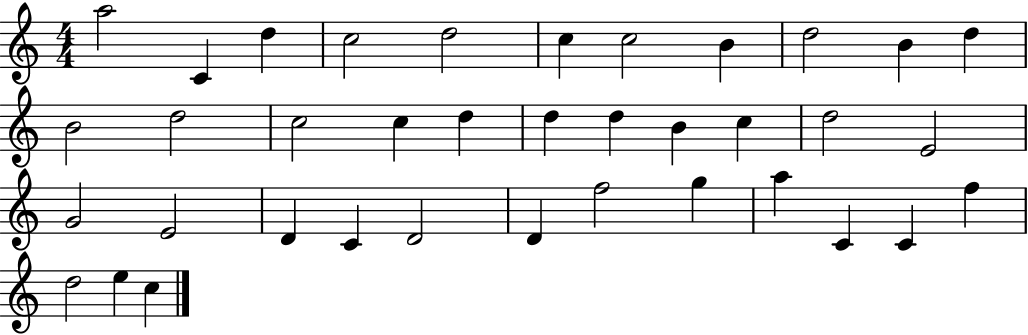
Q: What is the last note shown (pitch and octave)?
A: C5